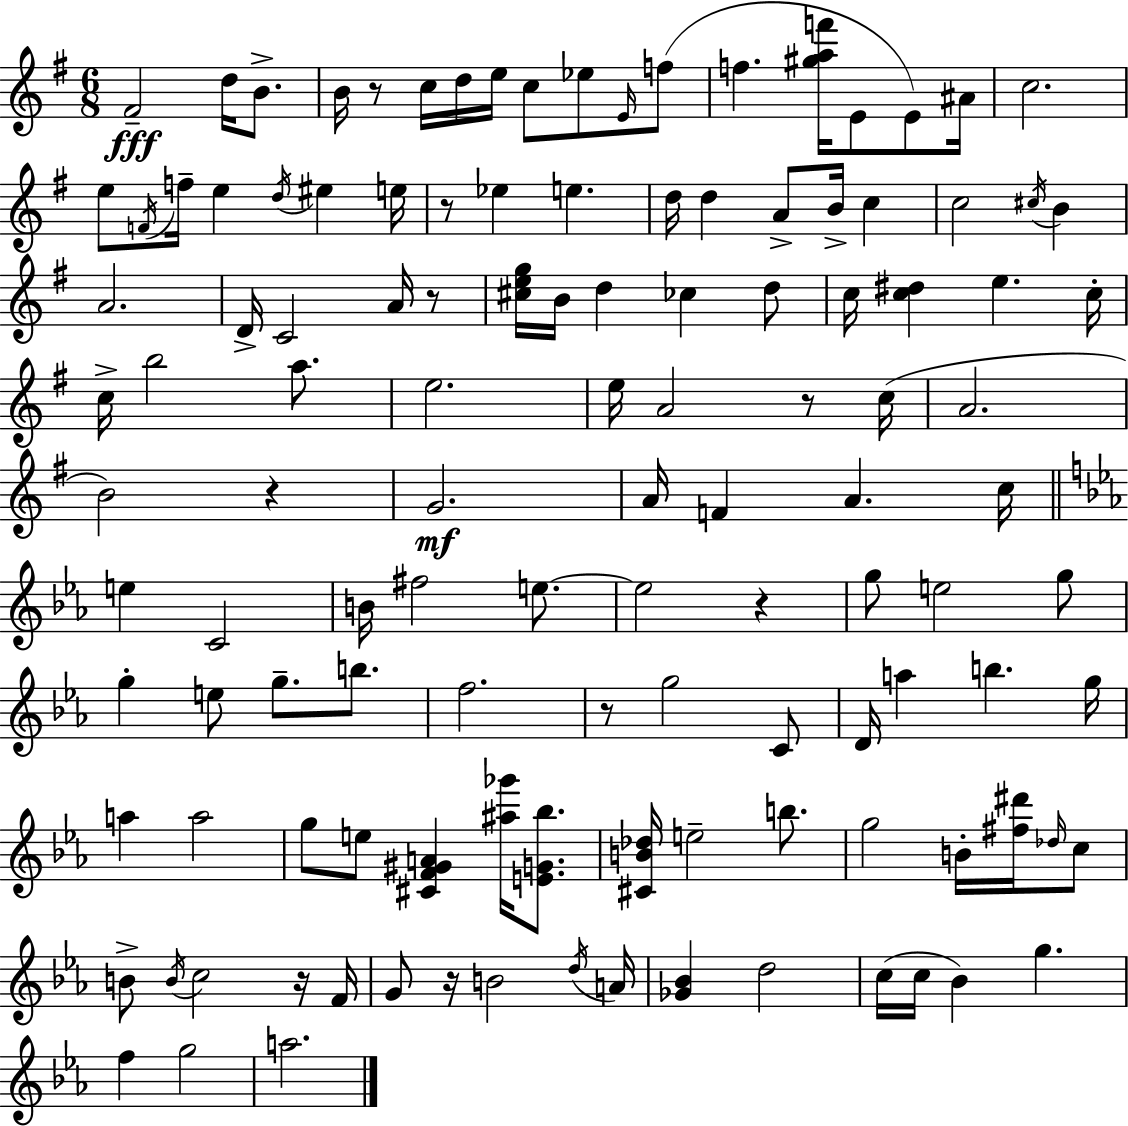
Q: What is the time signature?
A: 6/8